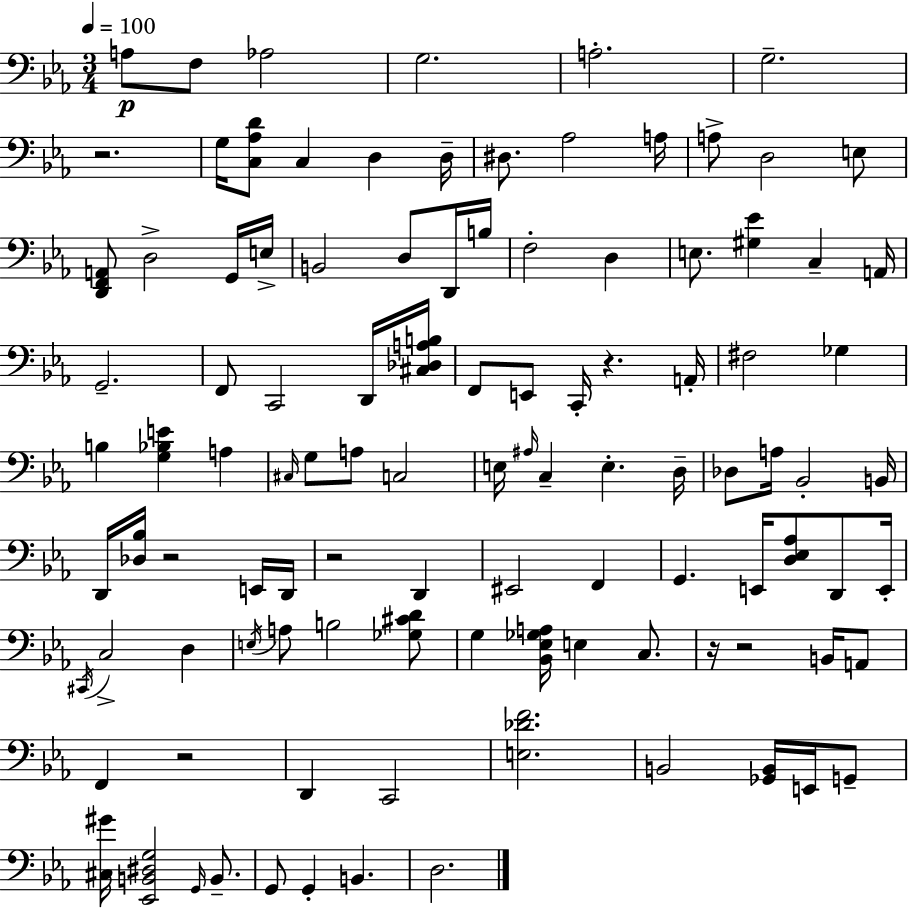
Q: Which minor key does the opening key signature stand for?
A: C minor